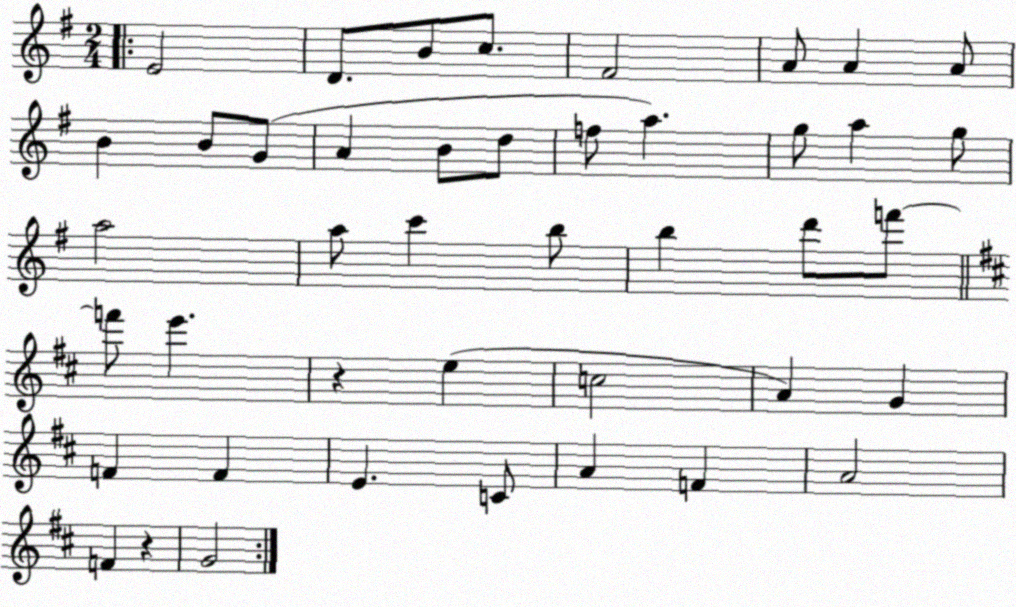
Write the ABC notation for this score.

X:1
T:
M:2/4
L:1/8
K:G
|: E4 | D3/2 B c3/2 | F4 | A A2 A |
B2 B (G | A2 B d | =f a3) | g a2 g |
a4 | a c'2 b | b2 d' =f'- ||
K:D
=f' e'3 | z2 (e2 | =c4 | A2) G2 |
=F2 =F2 | E3 =C | A2 =F2 | A4 |
=F2 z2 | G4 :|